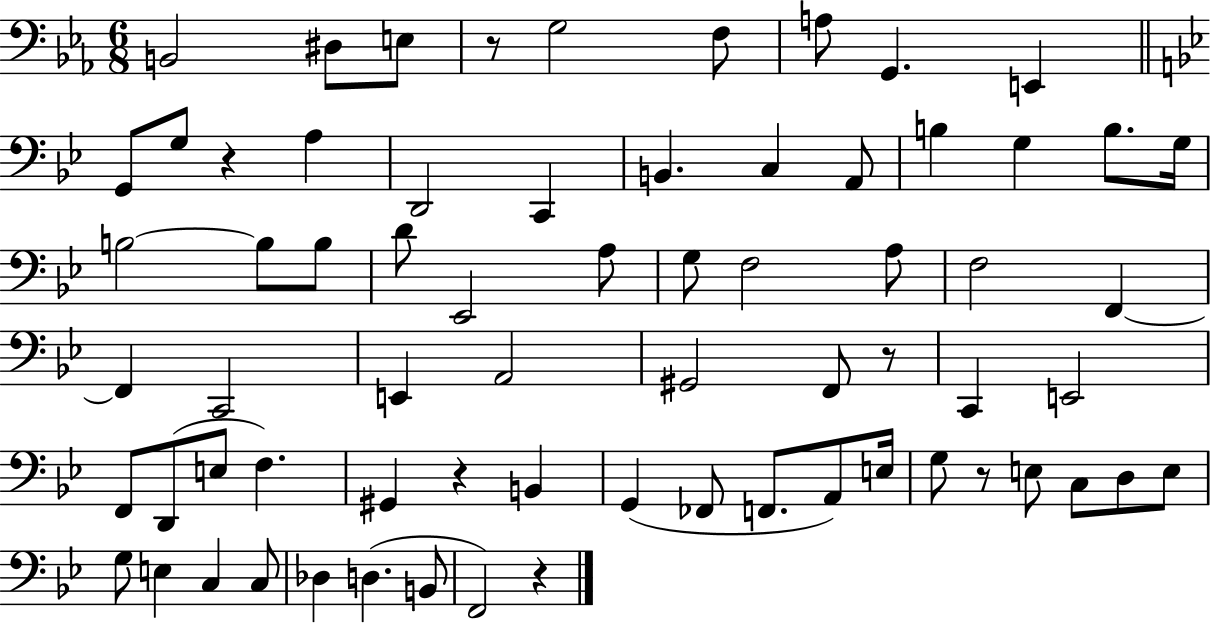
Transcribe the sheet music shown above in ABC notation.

X:1
T:
M:6/8
L:1/8
K:Eb clef=bass
=B,,4 ^D, =E, | z G,4 F, | =A, G,,3 =E,,2 ||
K:Bb clef=bass
G,, G, z2 A,2 | D,,4 C,,2 | =B,,3 C,2 A,, | =B,2 G,2 =B,3/2 G,/2 |
=B,4- =B, =B, | D E,,4 A, | G, F,4 A, | F,4 F,,2- |
F,,2 C,,4 | =E,,2 A,,4 | ^G,,4 F,, z | C,,2 =E,,4 |
F,, (D,, =E, F,3) | ^G,,2 z2 =B,,2 | (G,,2 _F,, =F,,3/2 A,,) =E,/2 | G, z =E, C, D, =E, |
G, =E,2 C,2 C, | _D,2 (=D,3 =B,, | F,,4) z2 |]